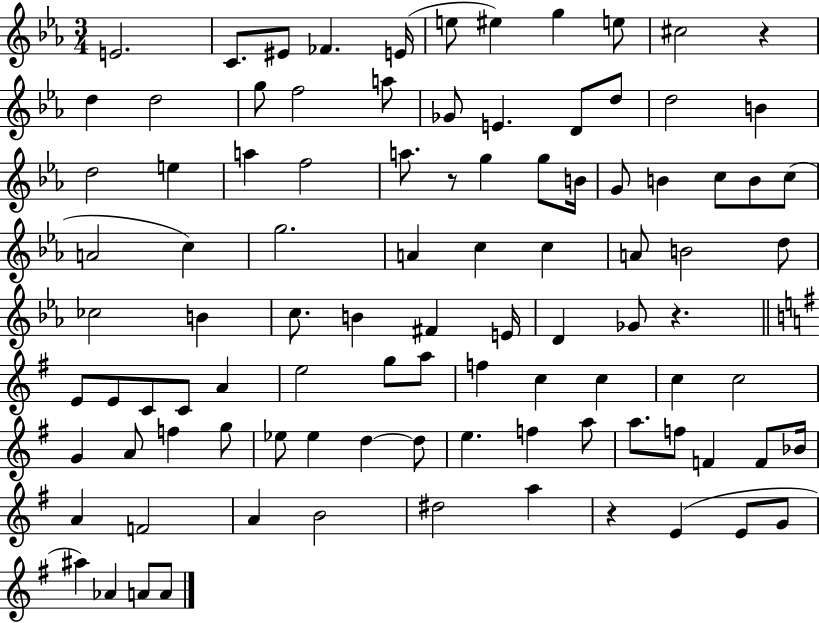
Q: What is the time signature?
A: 3/4